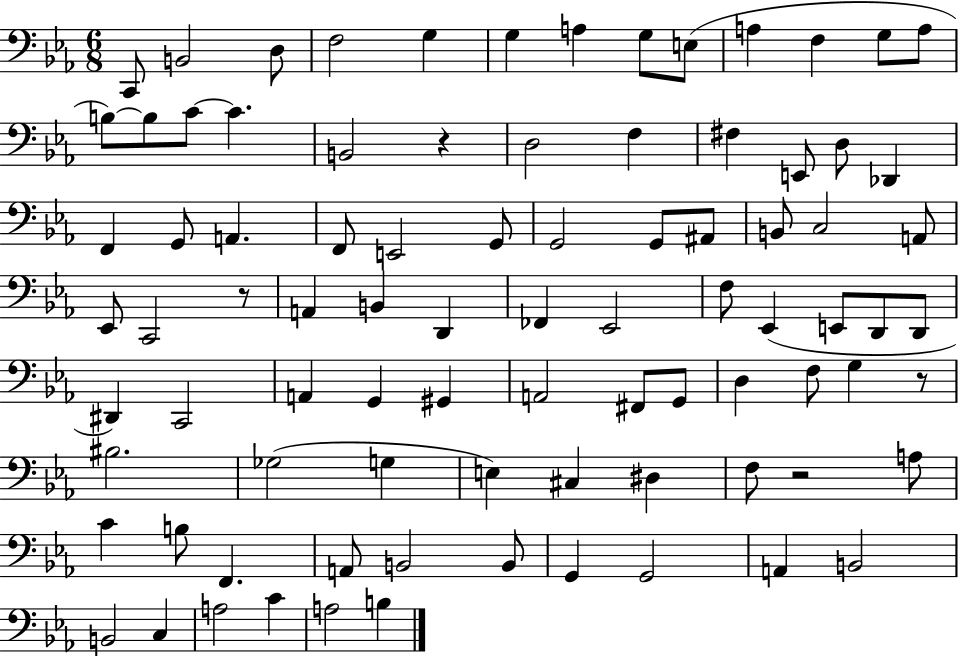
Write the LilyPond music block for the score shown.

{
  \clef bass
  \numericTimeSignature
  \time 6/8
  \key ees \major
  c,8 b,2 d8 | f2 g4 | g4 a4 g8 e8( | a4 f4 g8 a8 | \break b8~) b8 c'8~ c'4. | b,2 r4 | d2 f4 | fis4 e,8 d8 des,4 | \break f,4 g,8 a,4. | f,8 e,2 g,8 | g,2 g,8 ais,8 | b,8 c2 a,8 | \break ees,8 c,2 r8 | a,4 b,4 d,4 | fes,4 ees,2 | f8 ees,4( e,8 d,8 d,8 | \break dis,4) c,2 | a,4 g,4 gis,4 | a,2 fis,8 g,8 | d4 f8 g4 r8 | \break bis2. | ges2( g4 | e4) cis4 dis4 | f8 r2 a8 | \break c'4 b8 f,4. | a,8 b,2 b,8 | g,4 g,2 | a,4 b,2 | \break b,2 c4 | a2 c'4 | a2 b4 | \bar "|."
}